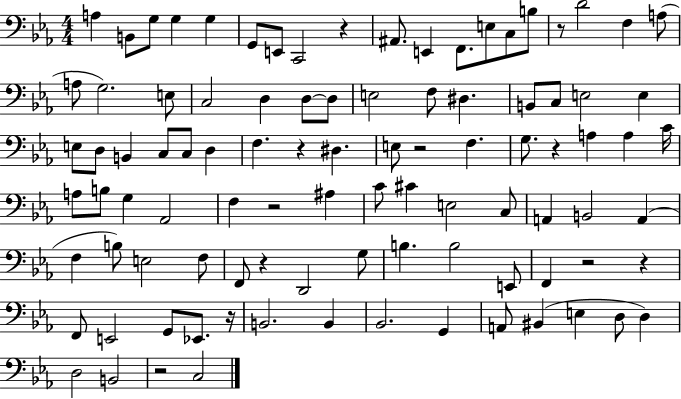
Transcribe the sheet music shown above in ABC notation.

X:1
T:
M:4/4
L:1/8
K:Eb clef=bass
=A,2 =B,, G, G,2 G,2 | G,, =E,, C,,4 z2 | ^A,,3/2 =E,,2 F,,3/2 =E, C, =B, | z D4 F,2 (=A, |
=A, G,6) =E, | C,4 D,2 D,- D, | =E,4 F, ^D,3 | =B,, C, =E,4 =E,2 |
=E, D, =B,,2 C, C, D,2 | F,3 z2 ^D,3 | =E, z4 F,3 | G,3/2 z2 =A,2 =A,2 C/2 |
=A, =B, G,2 _A,,4 | F,2 z4 ^A,2 | C ^C2 =E,4 =C, | =A,,2 =B,,4 (=A,,2 |
F,2 =B,) =E,4 F, | F,, z2 D,,4 G, | =B,3 =B,4 =E,, | F,,2 z4 z2 |
F,, =E,,4 G,, _E,,3/2 z/2 | =B,,6 =B,,2 | B,,6 G,,2 | =A,, (^B,,2 =E,2 D, D,2) |
D,4 =B,,4 | z4 C,4 |]